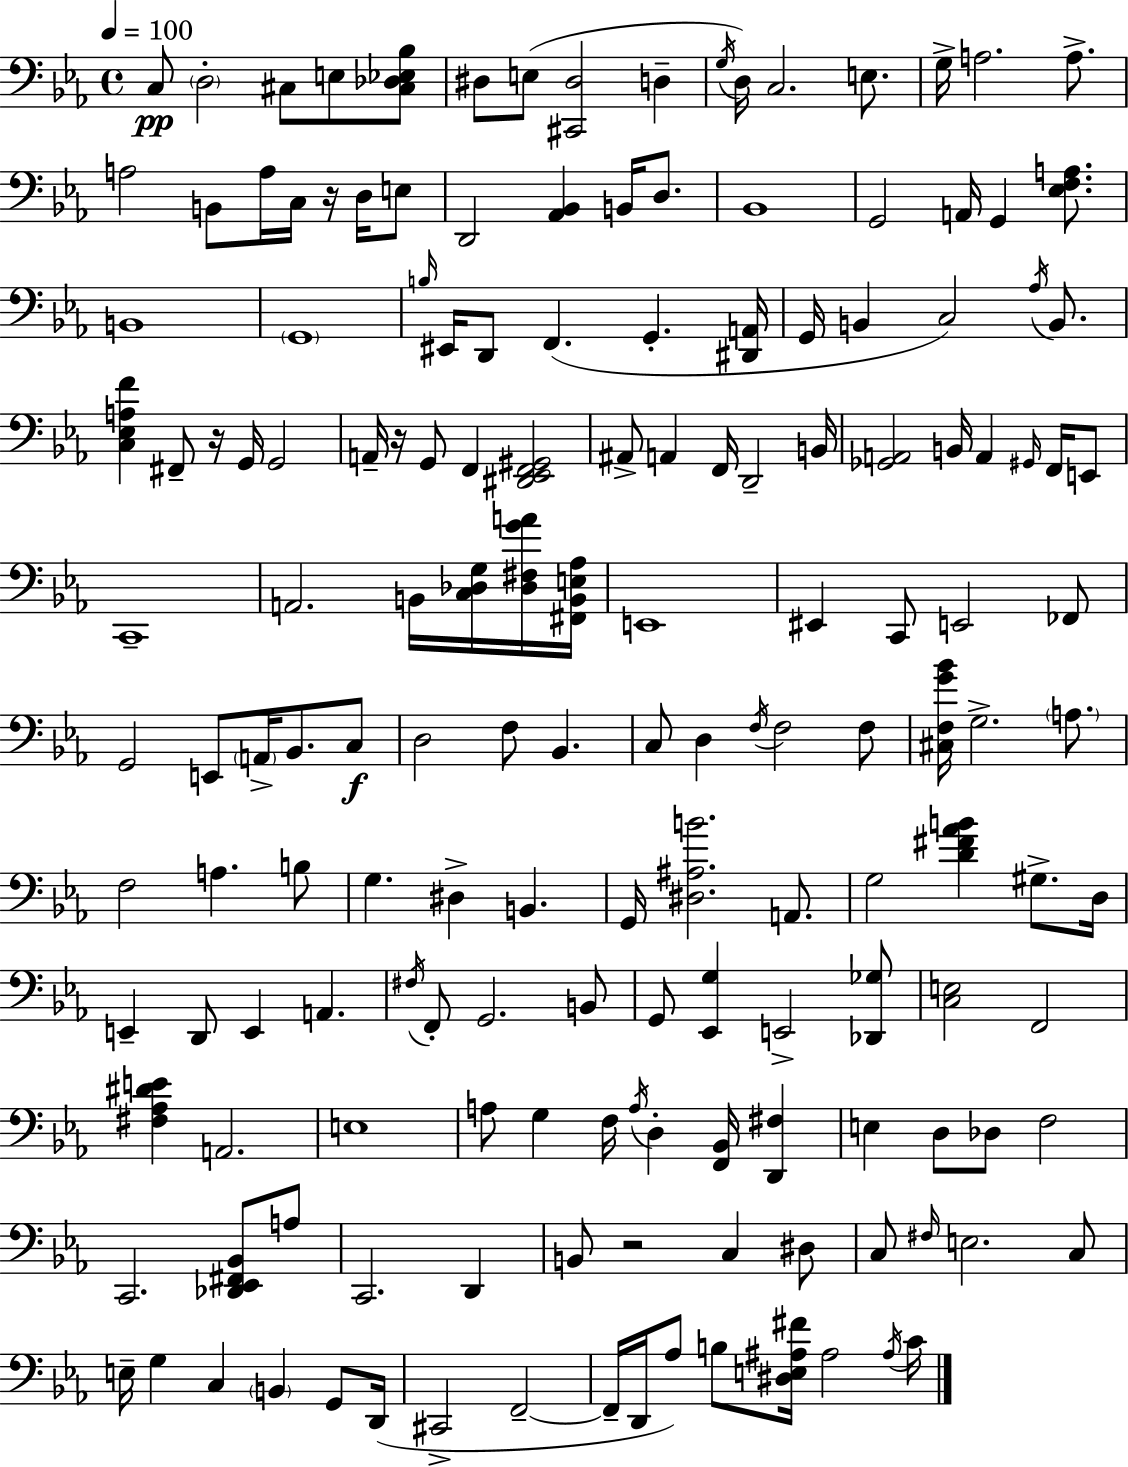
C3/e D3/h C#3/e E3/e [C#3,Db3,Eb3,Bb3]/e D#3/e E3/e [C#2,D#3]/h D3/q {G3/s} D3/s C3/h. E3/e. G3/s A3/h. A3/e. A3/h B2/e A3/s C3/s R/s D3/s E3/e D2/h [Ab2,Bb2]/q B2/s D3/e. Bb2/w G2/h A2/s G2/q [Eb3,F3,A3]/e. B2/w G2/w {B3/s} E#2/s D2/e F2/q. G2/q. [D#2,A2]/s G2/s B2/q C3/h {Ab3/s} B2/e. [C3,Eb3,A3,F4]/q F#2/e R/s G2/s G2/h A2/s R/s G2/e F2/q [D#2,Eb2,F2,G#2]/h A#2/e A2/q F2/s D2/h B2/s [Gb2,A2]/h B2/s A2/q {G#2/s} F2/s E2/e C2/w A2/h. B2/s [C3,Db3,G3]/s [Db3,F#3,G4,A4]/s [F#2,B2,E3,Ab3]/s E2/w E#2/q C2/e E2/h Fb2/e G2/h E2/e A2/s Bb2/e. C3/e D3/h F3/e Bb2/q. C3/e D3/q {F3/s} F3/h F3/e [C#3,F3,G4,Bb4]/s G3/h. A3/e. F3/h A3/q. B3/e G3/q. D#3/q B2/q. G2/s [D#3,A#3,B4]/h. A2/e. G3/h [D4,F#4,Ab4,B4]/q G#3/e. D3/s E2/q D2/e E2/q A2/q. {F#3/s} F2/e G2/h. B2/e G2/e [Eb2,G3]/q E2/h [Db2,Gb3]/e [C3,E3]/h F2/h [F#3,Ab3,D#4,E4]/q A2/h. E3/w A3/e G3/q F3/s {A3/s} D3/q [F2,Bb2]/s [D2,F#3]/q E3/q D3/e Db3/e F3/h C2/h. [Db2,Eb2,F#2,Bb2]/e A3/e C2/h. D2/q B2/e R/h C3/q D#3/e C3/e {F#3/s} E3/h. C3/e E3/s G3/q C3/q B2/q G2/e D2/s C#2/h F2/h F2/s D2/s Ab3/e B3/e [D#3,E3,A#3,F#4]/s A#3/h {A#3/s} C4/s